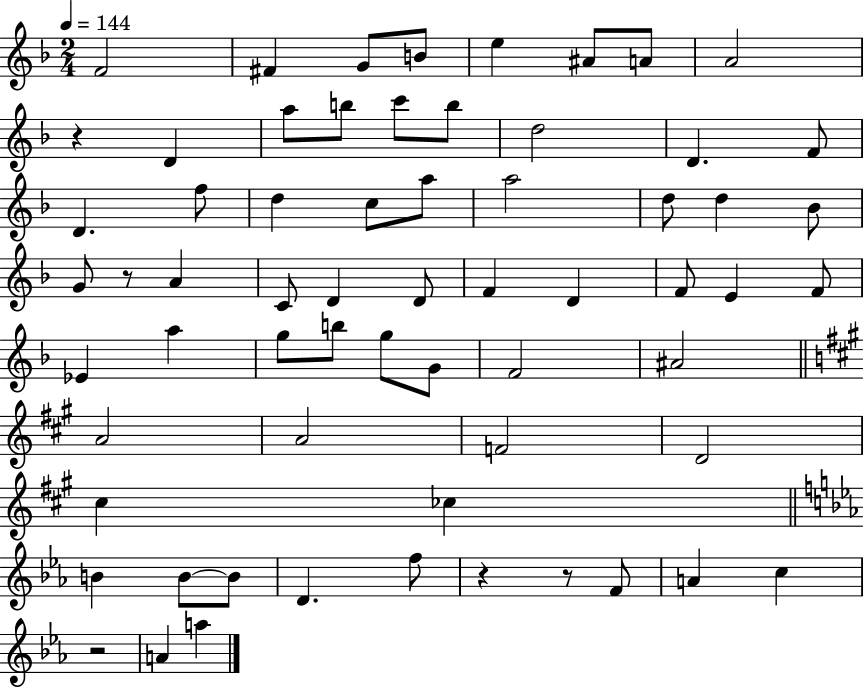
{
  \clef treble
  \numericTimeSignature
  \time 2/4
  \key f \major
  \tempo 4 = 144
  f'2 | fis'4 g'8 b'8 | e''4 ais'8 a'8 | a'2 | \break r4 d'4 | a''8 b''8 c'''8 b''8 | d''2 | d'4. f'8 | \break d'4. f''8 | d''4 c''8 a''8 | a''2 | d''8 d''4 bes'8 | \break g'8 r8 a'4 | c'8 d'4 d'8 | f'4 d'4 | f'8 e'4 f'8 | \break ees'4 a''4 | g''8 b''8 g''8 g'8 | f'2 | ais'2 | \break \bar "||" \break \key a \major a'2 | a'2 | f'2 | d'2 | \break cis''4 ces''4 | \bar "||" \break \key c \minor b'4 b'8~ b'8 | d'4. f''8 | r4 r8 f'8 | a'4 c''4 | \break r2 | a'4 a''4 | \bar "|."
}